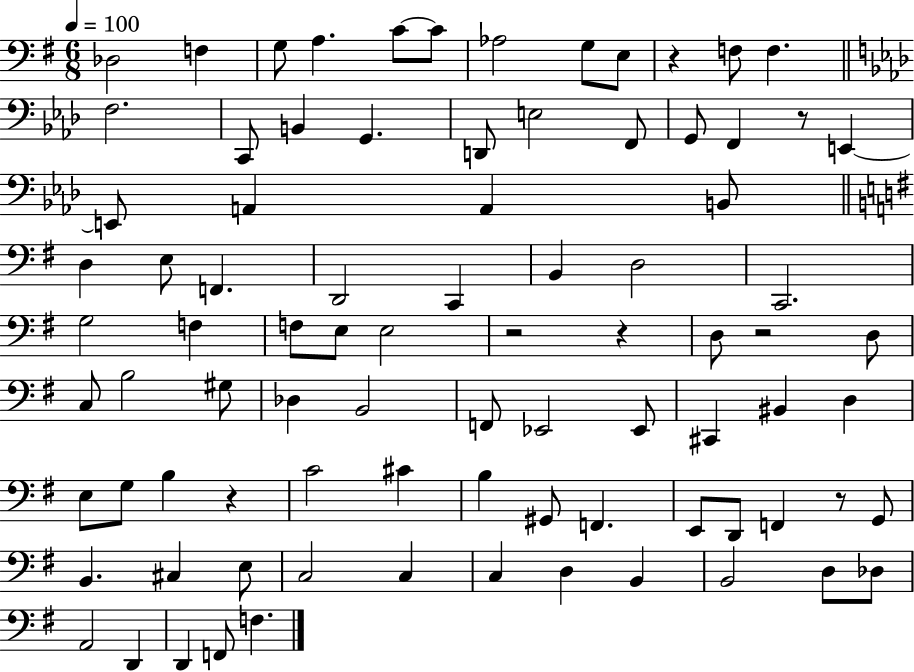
X:1
T:
M:6/8
L:1/8
Q:1/4=100
K:G clef=bass
_D,4 =F,2 | G, A,3 C- C | _A,4 G, E, | z2 =F, =F,3 ||
K:Ab clef=bass
F,6 | C,, =B,,2 G,,3 | =D,, =E,4 F,, | G,, F,,2 z =E,,2- |
=E,, =A,,2 =A,,2 =B,, ||
K:G clef=bass
D,2 E, =F,,3 | D,,4 C,,2 | B,,2 D,4 | C,,6 |
G,4 =F,2 | =F, E, E,4 | z4 z2 | D, z4 D, |
C, B,4 ^G, | _D,2 B,,4 | =F,, _E,,4 _E,, | ^C,,2 ^B,,2 D,2 |
E, G, B,2 z2 | C4 ^C2 | B,2 ^G,, =F,,3 | E,, D,, =F,,2 z G,, |
B,,3 ^C,2 E, | C,4 C,2 | C,2 D,2 B,,2 | B,,4 D, _D, |
A,,4 D,,2 | D,,2 =F,, =F,3 |]